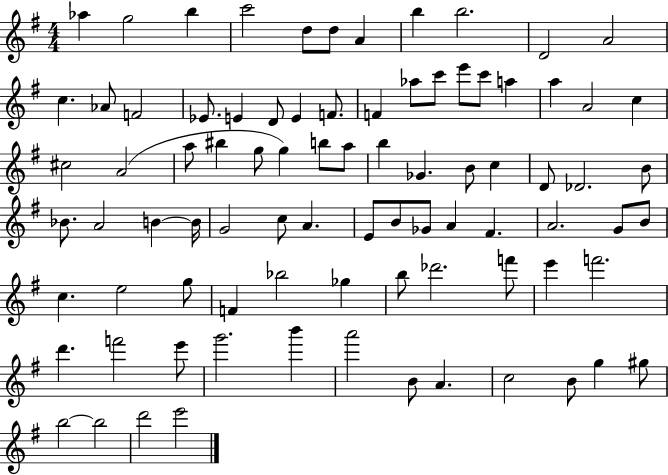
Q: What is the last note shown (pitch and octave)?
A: E6